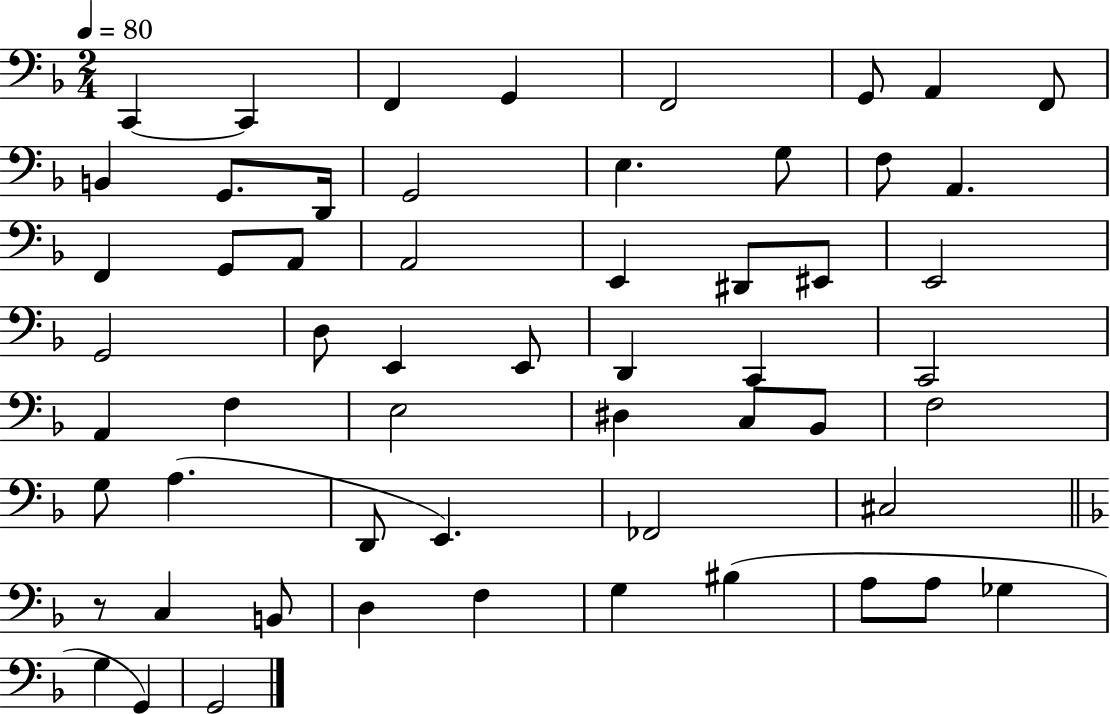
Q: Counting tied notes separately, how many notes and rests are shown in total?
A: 57